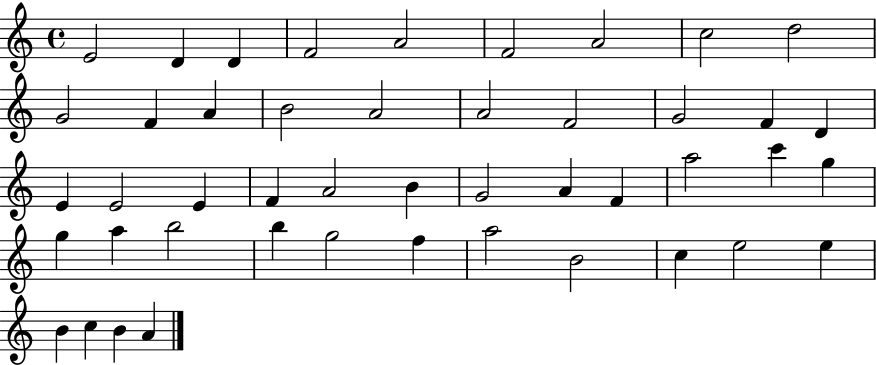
E4/h D4/q D4/q F4/h A4/h F4/h A4/h C5/h D5/h G4/h F4/q A4/q B4/h A4/h A4/h F4/h G4/h F4/q D4/q E4/q E4/h E4/q F4/q A4/h B4/q G4/h A4/q F4/q A5/h C6/q G5/q G5/q A5/q B5/h B5/q G5/h F5/q A5/h B4/h C5/q E5/h E5/q B4/q C5/q B4/q A4/q